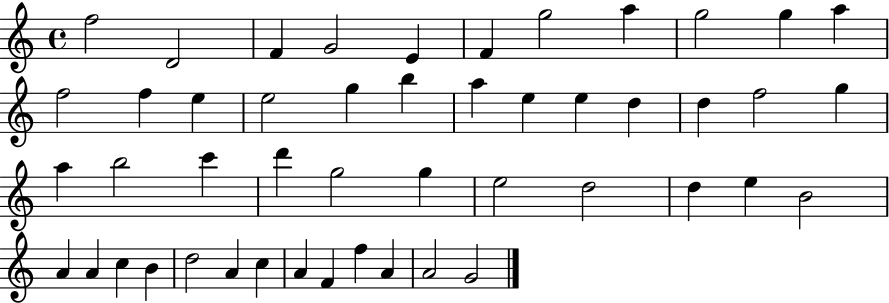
F5/h D4/h F4/q G4/h E4/q F4/q G5/h A5/q G5/h G5/q A5/q F5/h F5/q E5/q E5/h G5/q B5/q A5/q E5/q E5/q D5/q D5/q F5/h G5/q A5/q B5/h C6/q D6/q G5/h G5/q E5/h D5/h D5/q E5/q B4/h A4/q A4/q C5/q B4/q D5/h A4/q C5/q A4/q F4/q F5/q A4/q A4/h G4/h